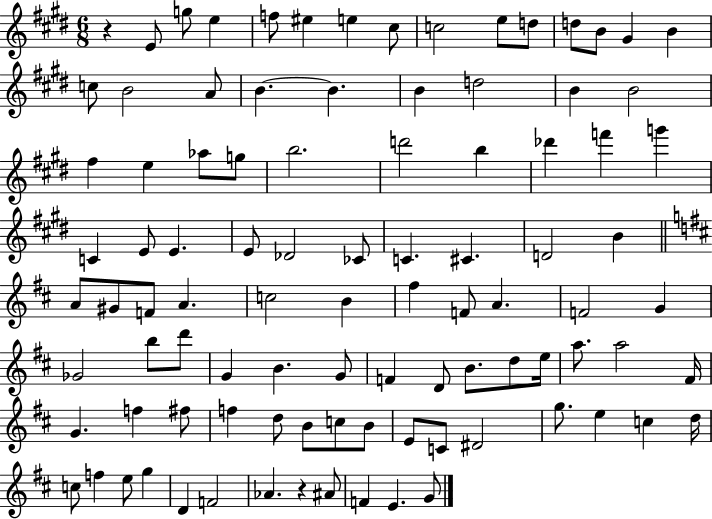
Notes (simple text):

R/q E4/e G5/e E5/q F5/e E#5/q E5/q C#5/e C5/h E5/e D5/e D5/e B4/e G#4/q B4/q C5/e B4/h A4/e B4/q. B4/q. B4/q D5/h B4/q B4/h F#5/q E5/q Ab5/e G5/e B5/h. D6/h B5/q Db6/q F6/q G6/q C4/q E4/e E4/q. E4/e Db4/h Cb4/e C4/q. C#4/q. D4/h B4/q A4/e G#4/e F4/e A4/q. C5/h B4/q F#5/q F4/e A4/q. F4/h G4/q Gb4/h B5/e D6/e G4/q B4/q. G4/e F4/q D4/e B4/e. D5/e E5/s A5/e. A5/h F#4/s G4/q. F5/q F#5/e F5/q D5/e B4/e C5/e B4/e E4/e C4/e D#4/h G5/e. E5/q C5/q D5/s C5/e F5/q E5/e G5/q D4/q F4/h Ab4/q. R/q A#4/e F4/q E4/q. G4/e